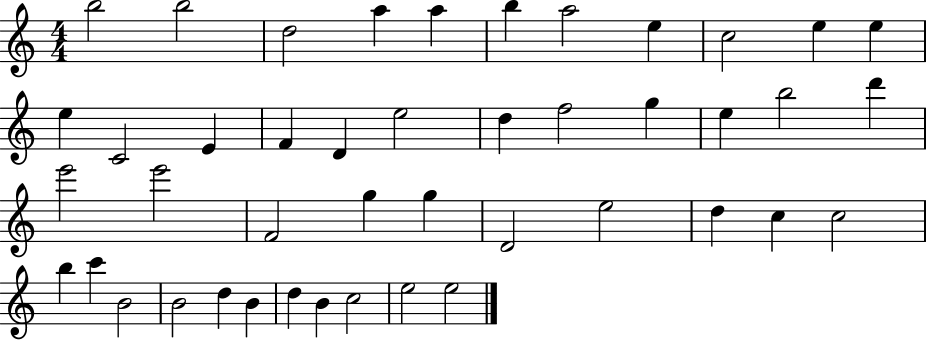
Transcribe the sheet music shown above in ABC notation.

X:1
T:
M:4/4
L:1/8
K:C
b4 b4 | d4 a2 a2 | b2 a4 e2 | c4 e2 e2 |
e2 C4 E2 | F2 D2 e4 | d2 f4 g2 | e2 b4 d'2 |
e'4 e'4 | F4 g2 g2 | D4 e4 | d2 c2 c4 |
b2 c'2 B4 | B4 d2 B2 | d2 B2 c4 | e4 e4 |]